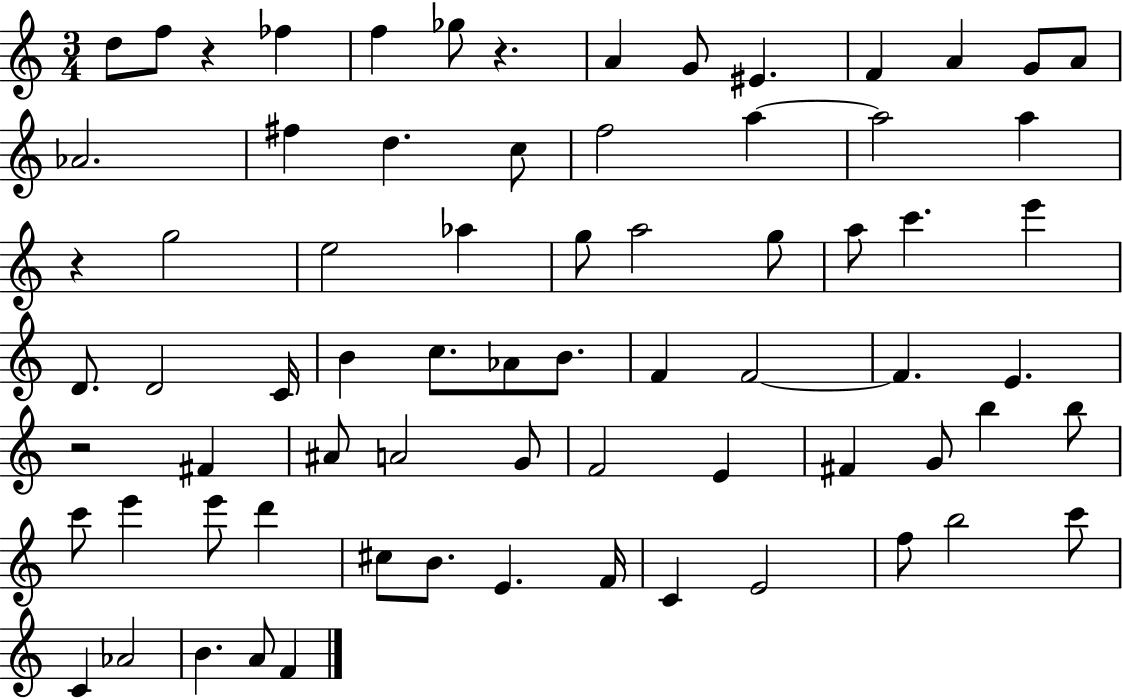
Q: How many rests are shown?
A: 4